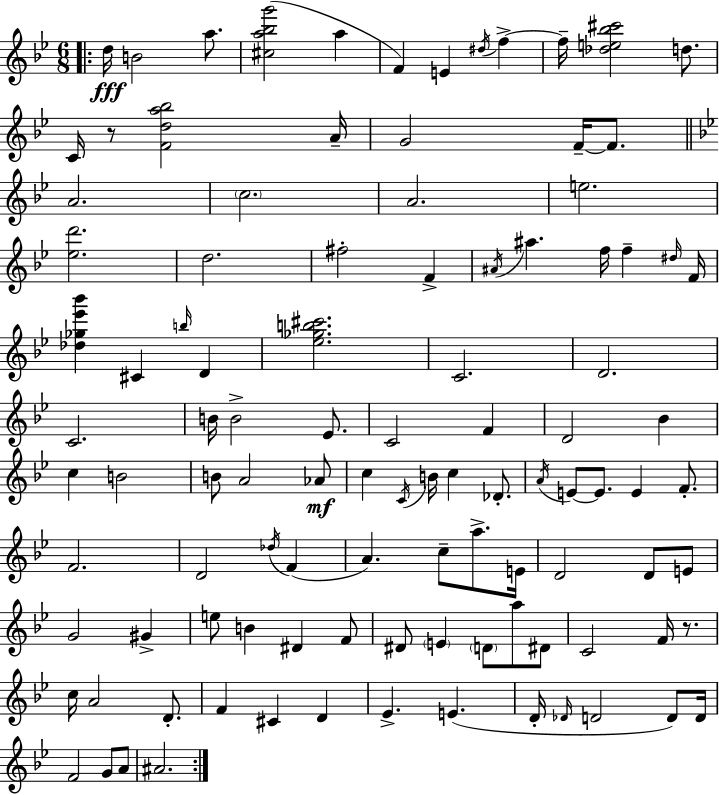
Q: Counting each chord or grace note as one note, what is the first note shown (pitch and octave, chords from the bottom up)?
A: D5